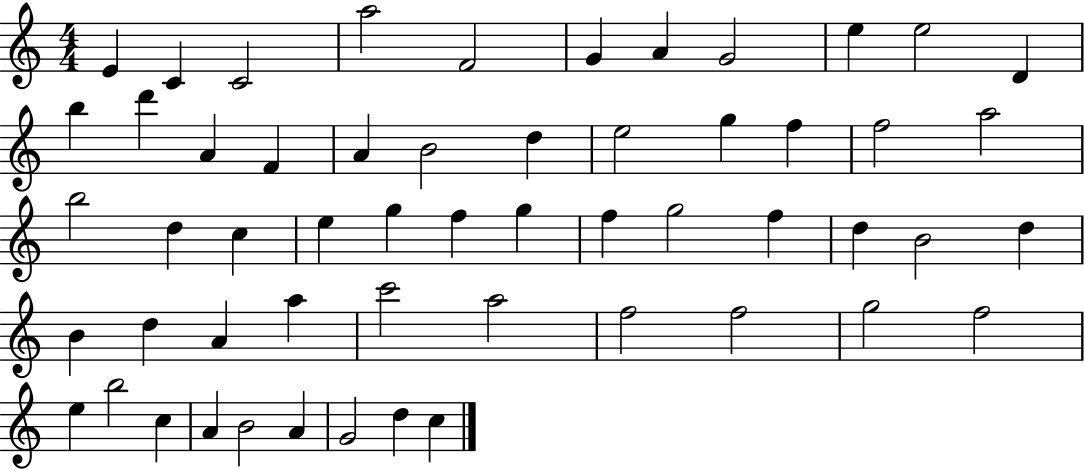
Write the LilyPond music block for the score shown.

{
  \clef treble
  \numericTimeSignature
  \time 4/4
  \key c \major
  e'4 c'4 c'2 | a''2 f'2 | g'4 a'4 g'2 | e''4 e''2 d'4 | \break b''4 d'''4 a'4 f'4 | a'4 b'2 d''4 | e''2 g''4 f''4 | f''2 a''2 | \break b''2 d''4 c''4 | e''4 g''4 f''4 g''4 | f''4 g''2 f''4 | d''4 b'2 d''4 | \break b'4 d''4 a'4 a''4 | c'''2 a''2 | f''2 f''2 | g''2 f''2 | \break e''4 b''2 c''4 | a'4 b'2 a'4 | g'2 d''4 c''4 | \bar "|."
}